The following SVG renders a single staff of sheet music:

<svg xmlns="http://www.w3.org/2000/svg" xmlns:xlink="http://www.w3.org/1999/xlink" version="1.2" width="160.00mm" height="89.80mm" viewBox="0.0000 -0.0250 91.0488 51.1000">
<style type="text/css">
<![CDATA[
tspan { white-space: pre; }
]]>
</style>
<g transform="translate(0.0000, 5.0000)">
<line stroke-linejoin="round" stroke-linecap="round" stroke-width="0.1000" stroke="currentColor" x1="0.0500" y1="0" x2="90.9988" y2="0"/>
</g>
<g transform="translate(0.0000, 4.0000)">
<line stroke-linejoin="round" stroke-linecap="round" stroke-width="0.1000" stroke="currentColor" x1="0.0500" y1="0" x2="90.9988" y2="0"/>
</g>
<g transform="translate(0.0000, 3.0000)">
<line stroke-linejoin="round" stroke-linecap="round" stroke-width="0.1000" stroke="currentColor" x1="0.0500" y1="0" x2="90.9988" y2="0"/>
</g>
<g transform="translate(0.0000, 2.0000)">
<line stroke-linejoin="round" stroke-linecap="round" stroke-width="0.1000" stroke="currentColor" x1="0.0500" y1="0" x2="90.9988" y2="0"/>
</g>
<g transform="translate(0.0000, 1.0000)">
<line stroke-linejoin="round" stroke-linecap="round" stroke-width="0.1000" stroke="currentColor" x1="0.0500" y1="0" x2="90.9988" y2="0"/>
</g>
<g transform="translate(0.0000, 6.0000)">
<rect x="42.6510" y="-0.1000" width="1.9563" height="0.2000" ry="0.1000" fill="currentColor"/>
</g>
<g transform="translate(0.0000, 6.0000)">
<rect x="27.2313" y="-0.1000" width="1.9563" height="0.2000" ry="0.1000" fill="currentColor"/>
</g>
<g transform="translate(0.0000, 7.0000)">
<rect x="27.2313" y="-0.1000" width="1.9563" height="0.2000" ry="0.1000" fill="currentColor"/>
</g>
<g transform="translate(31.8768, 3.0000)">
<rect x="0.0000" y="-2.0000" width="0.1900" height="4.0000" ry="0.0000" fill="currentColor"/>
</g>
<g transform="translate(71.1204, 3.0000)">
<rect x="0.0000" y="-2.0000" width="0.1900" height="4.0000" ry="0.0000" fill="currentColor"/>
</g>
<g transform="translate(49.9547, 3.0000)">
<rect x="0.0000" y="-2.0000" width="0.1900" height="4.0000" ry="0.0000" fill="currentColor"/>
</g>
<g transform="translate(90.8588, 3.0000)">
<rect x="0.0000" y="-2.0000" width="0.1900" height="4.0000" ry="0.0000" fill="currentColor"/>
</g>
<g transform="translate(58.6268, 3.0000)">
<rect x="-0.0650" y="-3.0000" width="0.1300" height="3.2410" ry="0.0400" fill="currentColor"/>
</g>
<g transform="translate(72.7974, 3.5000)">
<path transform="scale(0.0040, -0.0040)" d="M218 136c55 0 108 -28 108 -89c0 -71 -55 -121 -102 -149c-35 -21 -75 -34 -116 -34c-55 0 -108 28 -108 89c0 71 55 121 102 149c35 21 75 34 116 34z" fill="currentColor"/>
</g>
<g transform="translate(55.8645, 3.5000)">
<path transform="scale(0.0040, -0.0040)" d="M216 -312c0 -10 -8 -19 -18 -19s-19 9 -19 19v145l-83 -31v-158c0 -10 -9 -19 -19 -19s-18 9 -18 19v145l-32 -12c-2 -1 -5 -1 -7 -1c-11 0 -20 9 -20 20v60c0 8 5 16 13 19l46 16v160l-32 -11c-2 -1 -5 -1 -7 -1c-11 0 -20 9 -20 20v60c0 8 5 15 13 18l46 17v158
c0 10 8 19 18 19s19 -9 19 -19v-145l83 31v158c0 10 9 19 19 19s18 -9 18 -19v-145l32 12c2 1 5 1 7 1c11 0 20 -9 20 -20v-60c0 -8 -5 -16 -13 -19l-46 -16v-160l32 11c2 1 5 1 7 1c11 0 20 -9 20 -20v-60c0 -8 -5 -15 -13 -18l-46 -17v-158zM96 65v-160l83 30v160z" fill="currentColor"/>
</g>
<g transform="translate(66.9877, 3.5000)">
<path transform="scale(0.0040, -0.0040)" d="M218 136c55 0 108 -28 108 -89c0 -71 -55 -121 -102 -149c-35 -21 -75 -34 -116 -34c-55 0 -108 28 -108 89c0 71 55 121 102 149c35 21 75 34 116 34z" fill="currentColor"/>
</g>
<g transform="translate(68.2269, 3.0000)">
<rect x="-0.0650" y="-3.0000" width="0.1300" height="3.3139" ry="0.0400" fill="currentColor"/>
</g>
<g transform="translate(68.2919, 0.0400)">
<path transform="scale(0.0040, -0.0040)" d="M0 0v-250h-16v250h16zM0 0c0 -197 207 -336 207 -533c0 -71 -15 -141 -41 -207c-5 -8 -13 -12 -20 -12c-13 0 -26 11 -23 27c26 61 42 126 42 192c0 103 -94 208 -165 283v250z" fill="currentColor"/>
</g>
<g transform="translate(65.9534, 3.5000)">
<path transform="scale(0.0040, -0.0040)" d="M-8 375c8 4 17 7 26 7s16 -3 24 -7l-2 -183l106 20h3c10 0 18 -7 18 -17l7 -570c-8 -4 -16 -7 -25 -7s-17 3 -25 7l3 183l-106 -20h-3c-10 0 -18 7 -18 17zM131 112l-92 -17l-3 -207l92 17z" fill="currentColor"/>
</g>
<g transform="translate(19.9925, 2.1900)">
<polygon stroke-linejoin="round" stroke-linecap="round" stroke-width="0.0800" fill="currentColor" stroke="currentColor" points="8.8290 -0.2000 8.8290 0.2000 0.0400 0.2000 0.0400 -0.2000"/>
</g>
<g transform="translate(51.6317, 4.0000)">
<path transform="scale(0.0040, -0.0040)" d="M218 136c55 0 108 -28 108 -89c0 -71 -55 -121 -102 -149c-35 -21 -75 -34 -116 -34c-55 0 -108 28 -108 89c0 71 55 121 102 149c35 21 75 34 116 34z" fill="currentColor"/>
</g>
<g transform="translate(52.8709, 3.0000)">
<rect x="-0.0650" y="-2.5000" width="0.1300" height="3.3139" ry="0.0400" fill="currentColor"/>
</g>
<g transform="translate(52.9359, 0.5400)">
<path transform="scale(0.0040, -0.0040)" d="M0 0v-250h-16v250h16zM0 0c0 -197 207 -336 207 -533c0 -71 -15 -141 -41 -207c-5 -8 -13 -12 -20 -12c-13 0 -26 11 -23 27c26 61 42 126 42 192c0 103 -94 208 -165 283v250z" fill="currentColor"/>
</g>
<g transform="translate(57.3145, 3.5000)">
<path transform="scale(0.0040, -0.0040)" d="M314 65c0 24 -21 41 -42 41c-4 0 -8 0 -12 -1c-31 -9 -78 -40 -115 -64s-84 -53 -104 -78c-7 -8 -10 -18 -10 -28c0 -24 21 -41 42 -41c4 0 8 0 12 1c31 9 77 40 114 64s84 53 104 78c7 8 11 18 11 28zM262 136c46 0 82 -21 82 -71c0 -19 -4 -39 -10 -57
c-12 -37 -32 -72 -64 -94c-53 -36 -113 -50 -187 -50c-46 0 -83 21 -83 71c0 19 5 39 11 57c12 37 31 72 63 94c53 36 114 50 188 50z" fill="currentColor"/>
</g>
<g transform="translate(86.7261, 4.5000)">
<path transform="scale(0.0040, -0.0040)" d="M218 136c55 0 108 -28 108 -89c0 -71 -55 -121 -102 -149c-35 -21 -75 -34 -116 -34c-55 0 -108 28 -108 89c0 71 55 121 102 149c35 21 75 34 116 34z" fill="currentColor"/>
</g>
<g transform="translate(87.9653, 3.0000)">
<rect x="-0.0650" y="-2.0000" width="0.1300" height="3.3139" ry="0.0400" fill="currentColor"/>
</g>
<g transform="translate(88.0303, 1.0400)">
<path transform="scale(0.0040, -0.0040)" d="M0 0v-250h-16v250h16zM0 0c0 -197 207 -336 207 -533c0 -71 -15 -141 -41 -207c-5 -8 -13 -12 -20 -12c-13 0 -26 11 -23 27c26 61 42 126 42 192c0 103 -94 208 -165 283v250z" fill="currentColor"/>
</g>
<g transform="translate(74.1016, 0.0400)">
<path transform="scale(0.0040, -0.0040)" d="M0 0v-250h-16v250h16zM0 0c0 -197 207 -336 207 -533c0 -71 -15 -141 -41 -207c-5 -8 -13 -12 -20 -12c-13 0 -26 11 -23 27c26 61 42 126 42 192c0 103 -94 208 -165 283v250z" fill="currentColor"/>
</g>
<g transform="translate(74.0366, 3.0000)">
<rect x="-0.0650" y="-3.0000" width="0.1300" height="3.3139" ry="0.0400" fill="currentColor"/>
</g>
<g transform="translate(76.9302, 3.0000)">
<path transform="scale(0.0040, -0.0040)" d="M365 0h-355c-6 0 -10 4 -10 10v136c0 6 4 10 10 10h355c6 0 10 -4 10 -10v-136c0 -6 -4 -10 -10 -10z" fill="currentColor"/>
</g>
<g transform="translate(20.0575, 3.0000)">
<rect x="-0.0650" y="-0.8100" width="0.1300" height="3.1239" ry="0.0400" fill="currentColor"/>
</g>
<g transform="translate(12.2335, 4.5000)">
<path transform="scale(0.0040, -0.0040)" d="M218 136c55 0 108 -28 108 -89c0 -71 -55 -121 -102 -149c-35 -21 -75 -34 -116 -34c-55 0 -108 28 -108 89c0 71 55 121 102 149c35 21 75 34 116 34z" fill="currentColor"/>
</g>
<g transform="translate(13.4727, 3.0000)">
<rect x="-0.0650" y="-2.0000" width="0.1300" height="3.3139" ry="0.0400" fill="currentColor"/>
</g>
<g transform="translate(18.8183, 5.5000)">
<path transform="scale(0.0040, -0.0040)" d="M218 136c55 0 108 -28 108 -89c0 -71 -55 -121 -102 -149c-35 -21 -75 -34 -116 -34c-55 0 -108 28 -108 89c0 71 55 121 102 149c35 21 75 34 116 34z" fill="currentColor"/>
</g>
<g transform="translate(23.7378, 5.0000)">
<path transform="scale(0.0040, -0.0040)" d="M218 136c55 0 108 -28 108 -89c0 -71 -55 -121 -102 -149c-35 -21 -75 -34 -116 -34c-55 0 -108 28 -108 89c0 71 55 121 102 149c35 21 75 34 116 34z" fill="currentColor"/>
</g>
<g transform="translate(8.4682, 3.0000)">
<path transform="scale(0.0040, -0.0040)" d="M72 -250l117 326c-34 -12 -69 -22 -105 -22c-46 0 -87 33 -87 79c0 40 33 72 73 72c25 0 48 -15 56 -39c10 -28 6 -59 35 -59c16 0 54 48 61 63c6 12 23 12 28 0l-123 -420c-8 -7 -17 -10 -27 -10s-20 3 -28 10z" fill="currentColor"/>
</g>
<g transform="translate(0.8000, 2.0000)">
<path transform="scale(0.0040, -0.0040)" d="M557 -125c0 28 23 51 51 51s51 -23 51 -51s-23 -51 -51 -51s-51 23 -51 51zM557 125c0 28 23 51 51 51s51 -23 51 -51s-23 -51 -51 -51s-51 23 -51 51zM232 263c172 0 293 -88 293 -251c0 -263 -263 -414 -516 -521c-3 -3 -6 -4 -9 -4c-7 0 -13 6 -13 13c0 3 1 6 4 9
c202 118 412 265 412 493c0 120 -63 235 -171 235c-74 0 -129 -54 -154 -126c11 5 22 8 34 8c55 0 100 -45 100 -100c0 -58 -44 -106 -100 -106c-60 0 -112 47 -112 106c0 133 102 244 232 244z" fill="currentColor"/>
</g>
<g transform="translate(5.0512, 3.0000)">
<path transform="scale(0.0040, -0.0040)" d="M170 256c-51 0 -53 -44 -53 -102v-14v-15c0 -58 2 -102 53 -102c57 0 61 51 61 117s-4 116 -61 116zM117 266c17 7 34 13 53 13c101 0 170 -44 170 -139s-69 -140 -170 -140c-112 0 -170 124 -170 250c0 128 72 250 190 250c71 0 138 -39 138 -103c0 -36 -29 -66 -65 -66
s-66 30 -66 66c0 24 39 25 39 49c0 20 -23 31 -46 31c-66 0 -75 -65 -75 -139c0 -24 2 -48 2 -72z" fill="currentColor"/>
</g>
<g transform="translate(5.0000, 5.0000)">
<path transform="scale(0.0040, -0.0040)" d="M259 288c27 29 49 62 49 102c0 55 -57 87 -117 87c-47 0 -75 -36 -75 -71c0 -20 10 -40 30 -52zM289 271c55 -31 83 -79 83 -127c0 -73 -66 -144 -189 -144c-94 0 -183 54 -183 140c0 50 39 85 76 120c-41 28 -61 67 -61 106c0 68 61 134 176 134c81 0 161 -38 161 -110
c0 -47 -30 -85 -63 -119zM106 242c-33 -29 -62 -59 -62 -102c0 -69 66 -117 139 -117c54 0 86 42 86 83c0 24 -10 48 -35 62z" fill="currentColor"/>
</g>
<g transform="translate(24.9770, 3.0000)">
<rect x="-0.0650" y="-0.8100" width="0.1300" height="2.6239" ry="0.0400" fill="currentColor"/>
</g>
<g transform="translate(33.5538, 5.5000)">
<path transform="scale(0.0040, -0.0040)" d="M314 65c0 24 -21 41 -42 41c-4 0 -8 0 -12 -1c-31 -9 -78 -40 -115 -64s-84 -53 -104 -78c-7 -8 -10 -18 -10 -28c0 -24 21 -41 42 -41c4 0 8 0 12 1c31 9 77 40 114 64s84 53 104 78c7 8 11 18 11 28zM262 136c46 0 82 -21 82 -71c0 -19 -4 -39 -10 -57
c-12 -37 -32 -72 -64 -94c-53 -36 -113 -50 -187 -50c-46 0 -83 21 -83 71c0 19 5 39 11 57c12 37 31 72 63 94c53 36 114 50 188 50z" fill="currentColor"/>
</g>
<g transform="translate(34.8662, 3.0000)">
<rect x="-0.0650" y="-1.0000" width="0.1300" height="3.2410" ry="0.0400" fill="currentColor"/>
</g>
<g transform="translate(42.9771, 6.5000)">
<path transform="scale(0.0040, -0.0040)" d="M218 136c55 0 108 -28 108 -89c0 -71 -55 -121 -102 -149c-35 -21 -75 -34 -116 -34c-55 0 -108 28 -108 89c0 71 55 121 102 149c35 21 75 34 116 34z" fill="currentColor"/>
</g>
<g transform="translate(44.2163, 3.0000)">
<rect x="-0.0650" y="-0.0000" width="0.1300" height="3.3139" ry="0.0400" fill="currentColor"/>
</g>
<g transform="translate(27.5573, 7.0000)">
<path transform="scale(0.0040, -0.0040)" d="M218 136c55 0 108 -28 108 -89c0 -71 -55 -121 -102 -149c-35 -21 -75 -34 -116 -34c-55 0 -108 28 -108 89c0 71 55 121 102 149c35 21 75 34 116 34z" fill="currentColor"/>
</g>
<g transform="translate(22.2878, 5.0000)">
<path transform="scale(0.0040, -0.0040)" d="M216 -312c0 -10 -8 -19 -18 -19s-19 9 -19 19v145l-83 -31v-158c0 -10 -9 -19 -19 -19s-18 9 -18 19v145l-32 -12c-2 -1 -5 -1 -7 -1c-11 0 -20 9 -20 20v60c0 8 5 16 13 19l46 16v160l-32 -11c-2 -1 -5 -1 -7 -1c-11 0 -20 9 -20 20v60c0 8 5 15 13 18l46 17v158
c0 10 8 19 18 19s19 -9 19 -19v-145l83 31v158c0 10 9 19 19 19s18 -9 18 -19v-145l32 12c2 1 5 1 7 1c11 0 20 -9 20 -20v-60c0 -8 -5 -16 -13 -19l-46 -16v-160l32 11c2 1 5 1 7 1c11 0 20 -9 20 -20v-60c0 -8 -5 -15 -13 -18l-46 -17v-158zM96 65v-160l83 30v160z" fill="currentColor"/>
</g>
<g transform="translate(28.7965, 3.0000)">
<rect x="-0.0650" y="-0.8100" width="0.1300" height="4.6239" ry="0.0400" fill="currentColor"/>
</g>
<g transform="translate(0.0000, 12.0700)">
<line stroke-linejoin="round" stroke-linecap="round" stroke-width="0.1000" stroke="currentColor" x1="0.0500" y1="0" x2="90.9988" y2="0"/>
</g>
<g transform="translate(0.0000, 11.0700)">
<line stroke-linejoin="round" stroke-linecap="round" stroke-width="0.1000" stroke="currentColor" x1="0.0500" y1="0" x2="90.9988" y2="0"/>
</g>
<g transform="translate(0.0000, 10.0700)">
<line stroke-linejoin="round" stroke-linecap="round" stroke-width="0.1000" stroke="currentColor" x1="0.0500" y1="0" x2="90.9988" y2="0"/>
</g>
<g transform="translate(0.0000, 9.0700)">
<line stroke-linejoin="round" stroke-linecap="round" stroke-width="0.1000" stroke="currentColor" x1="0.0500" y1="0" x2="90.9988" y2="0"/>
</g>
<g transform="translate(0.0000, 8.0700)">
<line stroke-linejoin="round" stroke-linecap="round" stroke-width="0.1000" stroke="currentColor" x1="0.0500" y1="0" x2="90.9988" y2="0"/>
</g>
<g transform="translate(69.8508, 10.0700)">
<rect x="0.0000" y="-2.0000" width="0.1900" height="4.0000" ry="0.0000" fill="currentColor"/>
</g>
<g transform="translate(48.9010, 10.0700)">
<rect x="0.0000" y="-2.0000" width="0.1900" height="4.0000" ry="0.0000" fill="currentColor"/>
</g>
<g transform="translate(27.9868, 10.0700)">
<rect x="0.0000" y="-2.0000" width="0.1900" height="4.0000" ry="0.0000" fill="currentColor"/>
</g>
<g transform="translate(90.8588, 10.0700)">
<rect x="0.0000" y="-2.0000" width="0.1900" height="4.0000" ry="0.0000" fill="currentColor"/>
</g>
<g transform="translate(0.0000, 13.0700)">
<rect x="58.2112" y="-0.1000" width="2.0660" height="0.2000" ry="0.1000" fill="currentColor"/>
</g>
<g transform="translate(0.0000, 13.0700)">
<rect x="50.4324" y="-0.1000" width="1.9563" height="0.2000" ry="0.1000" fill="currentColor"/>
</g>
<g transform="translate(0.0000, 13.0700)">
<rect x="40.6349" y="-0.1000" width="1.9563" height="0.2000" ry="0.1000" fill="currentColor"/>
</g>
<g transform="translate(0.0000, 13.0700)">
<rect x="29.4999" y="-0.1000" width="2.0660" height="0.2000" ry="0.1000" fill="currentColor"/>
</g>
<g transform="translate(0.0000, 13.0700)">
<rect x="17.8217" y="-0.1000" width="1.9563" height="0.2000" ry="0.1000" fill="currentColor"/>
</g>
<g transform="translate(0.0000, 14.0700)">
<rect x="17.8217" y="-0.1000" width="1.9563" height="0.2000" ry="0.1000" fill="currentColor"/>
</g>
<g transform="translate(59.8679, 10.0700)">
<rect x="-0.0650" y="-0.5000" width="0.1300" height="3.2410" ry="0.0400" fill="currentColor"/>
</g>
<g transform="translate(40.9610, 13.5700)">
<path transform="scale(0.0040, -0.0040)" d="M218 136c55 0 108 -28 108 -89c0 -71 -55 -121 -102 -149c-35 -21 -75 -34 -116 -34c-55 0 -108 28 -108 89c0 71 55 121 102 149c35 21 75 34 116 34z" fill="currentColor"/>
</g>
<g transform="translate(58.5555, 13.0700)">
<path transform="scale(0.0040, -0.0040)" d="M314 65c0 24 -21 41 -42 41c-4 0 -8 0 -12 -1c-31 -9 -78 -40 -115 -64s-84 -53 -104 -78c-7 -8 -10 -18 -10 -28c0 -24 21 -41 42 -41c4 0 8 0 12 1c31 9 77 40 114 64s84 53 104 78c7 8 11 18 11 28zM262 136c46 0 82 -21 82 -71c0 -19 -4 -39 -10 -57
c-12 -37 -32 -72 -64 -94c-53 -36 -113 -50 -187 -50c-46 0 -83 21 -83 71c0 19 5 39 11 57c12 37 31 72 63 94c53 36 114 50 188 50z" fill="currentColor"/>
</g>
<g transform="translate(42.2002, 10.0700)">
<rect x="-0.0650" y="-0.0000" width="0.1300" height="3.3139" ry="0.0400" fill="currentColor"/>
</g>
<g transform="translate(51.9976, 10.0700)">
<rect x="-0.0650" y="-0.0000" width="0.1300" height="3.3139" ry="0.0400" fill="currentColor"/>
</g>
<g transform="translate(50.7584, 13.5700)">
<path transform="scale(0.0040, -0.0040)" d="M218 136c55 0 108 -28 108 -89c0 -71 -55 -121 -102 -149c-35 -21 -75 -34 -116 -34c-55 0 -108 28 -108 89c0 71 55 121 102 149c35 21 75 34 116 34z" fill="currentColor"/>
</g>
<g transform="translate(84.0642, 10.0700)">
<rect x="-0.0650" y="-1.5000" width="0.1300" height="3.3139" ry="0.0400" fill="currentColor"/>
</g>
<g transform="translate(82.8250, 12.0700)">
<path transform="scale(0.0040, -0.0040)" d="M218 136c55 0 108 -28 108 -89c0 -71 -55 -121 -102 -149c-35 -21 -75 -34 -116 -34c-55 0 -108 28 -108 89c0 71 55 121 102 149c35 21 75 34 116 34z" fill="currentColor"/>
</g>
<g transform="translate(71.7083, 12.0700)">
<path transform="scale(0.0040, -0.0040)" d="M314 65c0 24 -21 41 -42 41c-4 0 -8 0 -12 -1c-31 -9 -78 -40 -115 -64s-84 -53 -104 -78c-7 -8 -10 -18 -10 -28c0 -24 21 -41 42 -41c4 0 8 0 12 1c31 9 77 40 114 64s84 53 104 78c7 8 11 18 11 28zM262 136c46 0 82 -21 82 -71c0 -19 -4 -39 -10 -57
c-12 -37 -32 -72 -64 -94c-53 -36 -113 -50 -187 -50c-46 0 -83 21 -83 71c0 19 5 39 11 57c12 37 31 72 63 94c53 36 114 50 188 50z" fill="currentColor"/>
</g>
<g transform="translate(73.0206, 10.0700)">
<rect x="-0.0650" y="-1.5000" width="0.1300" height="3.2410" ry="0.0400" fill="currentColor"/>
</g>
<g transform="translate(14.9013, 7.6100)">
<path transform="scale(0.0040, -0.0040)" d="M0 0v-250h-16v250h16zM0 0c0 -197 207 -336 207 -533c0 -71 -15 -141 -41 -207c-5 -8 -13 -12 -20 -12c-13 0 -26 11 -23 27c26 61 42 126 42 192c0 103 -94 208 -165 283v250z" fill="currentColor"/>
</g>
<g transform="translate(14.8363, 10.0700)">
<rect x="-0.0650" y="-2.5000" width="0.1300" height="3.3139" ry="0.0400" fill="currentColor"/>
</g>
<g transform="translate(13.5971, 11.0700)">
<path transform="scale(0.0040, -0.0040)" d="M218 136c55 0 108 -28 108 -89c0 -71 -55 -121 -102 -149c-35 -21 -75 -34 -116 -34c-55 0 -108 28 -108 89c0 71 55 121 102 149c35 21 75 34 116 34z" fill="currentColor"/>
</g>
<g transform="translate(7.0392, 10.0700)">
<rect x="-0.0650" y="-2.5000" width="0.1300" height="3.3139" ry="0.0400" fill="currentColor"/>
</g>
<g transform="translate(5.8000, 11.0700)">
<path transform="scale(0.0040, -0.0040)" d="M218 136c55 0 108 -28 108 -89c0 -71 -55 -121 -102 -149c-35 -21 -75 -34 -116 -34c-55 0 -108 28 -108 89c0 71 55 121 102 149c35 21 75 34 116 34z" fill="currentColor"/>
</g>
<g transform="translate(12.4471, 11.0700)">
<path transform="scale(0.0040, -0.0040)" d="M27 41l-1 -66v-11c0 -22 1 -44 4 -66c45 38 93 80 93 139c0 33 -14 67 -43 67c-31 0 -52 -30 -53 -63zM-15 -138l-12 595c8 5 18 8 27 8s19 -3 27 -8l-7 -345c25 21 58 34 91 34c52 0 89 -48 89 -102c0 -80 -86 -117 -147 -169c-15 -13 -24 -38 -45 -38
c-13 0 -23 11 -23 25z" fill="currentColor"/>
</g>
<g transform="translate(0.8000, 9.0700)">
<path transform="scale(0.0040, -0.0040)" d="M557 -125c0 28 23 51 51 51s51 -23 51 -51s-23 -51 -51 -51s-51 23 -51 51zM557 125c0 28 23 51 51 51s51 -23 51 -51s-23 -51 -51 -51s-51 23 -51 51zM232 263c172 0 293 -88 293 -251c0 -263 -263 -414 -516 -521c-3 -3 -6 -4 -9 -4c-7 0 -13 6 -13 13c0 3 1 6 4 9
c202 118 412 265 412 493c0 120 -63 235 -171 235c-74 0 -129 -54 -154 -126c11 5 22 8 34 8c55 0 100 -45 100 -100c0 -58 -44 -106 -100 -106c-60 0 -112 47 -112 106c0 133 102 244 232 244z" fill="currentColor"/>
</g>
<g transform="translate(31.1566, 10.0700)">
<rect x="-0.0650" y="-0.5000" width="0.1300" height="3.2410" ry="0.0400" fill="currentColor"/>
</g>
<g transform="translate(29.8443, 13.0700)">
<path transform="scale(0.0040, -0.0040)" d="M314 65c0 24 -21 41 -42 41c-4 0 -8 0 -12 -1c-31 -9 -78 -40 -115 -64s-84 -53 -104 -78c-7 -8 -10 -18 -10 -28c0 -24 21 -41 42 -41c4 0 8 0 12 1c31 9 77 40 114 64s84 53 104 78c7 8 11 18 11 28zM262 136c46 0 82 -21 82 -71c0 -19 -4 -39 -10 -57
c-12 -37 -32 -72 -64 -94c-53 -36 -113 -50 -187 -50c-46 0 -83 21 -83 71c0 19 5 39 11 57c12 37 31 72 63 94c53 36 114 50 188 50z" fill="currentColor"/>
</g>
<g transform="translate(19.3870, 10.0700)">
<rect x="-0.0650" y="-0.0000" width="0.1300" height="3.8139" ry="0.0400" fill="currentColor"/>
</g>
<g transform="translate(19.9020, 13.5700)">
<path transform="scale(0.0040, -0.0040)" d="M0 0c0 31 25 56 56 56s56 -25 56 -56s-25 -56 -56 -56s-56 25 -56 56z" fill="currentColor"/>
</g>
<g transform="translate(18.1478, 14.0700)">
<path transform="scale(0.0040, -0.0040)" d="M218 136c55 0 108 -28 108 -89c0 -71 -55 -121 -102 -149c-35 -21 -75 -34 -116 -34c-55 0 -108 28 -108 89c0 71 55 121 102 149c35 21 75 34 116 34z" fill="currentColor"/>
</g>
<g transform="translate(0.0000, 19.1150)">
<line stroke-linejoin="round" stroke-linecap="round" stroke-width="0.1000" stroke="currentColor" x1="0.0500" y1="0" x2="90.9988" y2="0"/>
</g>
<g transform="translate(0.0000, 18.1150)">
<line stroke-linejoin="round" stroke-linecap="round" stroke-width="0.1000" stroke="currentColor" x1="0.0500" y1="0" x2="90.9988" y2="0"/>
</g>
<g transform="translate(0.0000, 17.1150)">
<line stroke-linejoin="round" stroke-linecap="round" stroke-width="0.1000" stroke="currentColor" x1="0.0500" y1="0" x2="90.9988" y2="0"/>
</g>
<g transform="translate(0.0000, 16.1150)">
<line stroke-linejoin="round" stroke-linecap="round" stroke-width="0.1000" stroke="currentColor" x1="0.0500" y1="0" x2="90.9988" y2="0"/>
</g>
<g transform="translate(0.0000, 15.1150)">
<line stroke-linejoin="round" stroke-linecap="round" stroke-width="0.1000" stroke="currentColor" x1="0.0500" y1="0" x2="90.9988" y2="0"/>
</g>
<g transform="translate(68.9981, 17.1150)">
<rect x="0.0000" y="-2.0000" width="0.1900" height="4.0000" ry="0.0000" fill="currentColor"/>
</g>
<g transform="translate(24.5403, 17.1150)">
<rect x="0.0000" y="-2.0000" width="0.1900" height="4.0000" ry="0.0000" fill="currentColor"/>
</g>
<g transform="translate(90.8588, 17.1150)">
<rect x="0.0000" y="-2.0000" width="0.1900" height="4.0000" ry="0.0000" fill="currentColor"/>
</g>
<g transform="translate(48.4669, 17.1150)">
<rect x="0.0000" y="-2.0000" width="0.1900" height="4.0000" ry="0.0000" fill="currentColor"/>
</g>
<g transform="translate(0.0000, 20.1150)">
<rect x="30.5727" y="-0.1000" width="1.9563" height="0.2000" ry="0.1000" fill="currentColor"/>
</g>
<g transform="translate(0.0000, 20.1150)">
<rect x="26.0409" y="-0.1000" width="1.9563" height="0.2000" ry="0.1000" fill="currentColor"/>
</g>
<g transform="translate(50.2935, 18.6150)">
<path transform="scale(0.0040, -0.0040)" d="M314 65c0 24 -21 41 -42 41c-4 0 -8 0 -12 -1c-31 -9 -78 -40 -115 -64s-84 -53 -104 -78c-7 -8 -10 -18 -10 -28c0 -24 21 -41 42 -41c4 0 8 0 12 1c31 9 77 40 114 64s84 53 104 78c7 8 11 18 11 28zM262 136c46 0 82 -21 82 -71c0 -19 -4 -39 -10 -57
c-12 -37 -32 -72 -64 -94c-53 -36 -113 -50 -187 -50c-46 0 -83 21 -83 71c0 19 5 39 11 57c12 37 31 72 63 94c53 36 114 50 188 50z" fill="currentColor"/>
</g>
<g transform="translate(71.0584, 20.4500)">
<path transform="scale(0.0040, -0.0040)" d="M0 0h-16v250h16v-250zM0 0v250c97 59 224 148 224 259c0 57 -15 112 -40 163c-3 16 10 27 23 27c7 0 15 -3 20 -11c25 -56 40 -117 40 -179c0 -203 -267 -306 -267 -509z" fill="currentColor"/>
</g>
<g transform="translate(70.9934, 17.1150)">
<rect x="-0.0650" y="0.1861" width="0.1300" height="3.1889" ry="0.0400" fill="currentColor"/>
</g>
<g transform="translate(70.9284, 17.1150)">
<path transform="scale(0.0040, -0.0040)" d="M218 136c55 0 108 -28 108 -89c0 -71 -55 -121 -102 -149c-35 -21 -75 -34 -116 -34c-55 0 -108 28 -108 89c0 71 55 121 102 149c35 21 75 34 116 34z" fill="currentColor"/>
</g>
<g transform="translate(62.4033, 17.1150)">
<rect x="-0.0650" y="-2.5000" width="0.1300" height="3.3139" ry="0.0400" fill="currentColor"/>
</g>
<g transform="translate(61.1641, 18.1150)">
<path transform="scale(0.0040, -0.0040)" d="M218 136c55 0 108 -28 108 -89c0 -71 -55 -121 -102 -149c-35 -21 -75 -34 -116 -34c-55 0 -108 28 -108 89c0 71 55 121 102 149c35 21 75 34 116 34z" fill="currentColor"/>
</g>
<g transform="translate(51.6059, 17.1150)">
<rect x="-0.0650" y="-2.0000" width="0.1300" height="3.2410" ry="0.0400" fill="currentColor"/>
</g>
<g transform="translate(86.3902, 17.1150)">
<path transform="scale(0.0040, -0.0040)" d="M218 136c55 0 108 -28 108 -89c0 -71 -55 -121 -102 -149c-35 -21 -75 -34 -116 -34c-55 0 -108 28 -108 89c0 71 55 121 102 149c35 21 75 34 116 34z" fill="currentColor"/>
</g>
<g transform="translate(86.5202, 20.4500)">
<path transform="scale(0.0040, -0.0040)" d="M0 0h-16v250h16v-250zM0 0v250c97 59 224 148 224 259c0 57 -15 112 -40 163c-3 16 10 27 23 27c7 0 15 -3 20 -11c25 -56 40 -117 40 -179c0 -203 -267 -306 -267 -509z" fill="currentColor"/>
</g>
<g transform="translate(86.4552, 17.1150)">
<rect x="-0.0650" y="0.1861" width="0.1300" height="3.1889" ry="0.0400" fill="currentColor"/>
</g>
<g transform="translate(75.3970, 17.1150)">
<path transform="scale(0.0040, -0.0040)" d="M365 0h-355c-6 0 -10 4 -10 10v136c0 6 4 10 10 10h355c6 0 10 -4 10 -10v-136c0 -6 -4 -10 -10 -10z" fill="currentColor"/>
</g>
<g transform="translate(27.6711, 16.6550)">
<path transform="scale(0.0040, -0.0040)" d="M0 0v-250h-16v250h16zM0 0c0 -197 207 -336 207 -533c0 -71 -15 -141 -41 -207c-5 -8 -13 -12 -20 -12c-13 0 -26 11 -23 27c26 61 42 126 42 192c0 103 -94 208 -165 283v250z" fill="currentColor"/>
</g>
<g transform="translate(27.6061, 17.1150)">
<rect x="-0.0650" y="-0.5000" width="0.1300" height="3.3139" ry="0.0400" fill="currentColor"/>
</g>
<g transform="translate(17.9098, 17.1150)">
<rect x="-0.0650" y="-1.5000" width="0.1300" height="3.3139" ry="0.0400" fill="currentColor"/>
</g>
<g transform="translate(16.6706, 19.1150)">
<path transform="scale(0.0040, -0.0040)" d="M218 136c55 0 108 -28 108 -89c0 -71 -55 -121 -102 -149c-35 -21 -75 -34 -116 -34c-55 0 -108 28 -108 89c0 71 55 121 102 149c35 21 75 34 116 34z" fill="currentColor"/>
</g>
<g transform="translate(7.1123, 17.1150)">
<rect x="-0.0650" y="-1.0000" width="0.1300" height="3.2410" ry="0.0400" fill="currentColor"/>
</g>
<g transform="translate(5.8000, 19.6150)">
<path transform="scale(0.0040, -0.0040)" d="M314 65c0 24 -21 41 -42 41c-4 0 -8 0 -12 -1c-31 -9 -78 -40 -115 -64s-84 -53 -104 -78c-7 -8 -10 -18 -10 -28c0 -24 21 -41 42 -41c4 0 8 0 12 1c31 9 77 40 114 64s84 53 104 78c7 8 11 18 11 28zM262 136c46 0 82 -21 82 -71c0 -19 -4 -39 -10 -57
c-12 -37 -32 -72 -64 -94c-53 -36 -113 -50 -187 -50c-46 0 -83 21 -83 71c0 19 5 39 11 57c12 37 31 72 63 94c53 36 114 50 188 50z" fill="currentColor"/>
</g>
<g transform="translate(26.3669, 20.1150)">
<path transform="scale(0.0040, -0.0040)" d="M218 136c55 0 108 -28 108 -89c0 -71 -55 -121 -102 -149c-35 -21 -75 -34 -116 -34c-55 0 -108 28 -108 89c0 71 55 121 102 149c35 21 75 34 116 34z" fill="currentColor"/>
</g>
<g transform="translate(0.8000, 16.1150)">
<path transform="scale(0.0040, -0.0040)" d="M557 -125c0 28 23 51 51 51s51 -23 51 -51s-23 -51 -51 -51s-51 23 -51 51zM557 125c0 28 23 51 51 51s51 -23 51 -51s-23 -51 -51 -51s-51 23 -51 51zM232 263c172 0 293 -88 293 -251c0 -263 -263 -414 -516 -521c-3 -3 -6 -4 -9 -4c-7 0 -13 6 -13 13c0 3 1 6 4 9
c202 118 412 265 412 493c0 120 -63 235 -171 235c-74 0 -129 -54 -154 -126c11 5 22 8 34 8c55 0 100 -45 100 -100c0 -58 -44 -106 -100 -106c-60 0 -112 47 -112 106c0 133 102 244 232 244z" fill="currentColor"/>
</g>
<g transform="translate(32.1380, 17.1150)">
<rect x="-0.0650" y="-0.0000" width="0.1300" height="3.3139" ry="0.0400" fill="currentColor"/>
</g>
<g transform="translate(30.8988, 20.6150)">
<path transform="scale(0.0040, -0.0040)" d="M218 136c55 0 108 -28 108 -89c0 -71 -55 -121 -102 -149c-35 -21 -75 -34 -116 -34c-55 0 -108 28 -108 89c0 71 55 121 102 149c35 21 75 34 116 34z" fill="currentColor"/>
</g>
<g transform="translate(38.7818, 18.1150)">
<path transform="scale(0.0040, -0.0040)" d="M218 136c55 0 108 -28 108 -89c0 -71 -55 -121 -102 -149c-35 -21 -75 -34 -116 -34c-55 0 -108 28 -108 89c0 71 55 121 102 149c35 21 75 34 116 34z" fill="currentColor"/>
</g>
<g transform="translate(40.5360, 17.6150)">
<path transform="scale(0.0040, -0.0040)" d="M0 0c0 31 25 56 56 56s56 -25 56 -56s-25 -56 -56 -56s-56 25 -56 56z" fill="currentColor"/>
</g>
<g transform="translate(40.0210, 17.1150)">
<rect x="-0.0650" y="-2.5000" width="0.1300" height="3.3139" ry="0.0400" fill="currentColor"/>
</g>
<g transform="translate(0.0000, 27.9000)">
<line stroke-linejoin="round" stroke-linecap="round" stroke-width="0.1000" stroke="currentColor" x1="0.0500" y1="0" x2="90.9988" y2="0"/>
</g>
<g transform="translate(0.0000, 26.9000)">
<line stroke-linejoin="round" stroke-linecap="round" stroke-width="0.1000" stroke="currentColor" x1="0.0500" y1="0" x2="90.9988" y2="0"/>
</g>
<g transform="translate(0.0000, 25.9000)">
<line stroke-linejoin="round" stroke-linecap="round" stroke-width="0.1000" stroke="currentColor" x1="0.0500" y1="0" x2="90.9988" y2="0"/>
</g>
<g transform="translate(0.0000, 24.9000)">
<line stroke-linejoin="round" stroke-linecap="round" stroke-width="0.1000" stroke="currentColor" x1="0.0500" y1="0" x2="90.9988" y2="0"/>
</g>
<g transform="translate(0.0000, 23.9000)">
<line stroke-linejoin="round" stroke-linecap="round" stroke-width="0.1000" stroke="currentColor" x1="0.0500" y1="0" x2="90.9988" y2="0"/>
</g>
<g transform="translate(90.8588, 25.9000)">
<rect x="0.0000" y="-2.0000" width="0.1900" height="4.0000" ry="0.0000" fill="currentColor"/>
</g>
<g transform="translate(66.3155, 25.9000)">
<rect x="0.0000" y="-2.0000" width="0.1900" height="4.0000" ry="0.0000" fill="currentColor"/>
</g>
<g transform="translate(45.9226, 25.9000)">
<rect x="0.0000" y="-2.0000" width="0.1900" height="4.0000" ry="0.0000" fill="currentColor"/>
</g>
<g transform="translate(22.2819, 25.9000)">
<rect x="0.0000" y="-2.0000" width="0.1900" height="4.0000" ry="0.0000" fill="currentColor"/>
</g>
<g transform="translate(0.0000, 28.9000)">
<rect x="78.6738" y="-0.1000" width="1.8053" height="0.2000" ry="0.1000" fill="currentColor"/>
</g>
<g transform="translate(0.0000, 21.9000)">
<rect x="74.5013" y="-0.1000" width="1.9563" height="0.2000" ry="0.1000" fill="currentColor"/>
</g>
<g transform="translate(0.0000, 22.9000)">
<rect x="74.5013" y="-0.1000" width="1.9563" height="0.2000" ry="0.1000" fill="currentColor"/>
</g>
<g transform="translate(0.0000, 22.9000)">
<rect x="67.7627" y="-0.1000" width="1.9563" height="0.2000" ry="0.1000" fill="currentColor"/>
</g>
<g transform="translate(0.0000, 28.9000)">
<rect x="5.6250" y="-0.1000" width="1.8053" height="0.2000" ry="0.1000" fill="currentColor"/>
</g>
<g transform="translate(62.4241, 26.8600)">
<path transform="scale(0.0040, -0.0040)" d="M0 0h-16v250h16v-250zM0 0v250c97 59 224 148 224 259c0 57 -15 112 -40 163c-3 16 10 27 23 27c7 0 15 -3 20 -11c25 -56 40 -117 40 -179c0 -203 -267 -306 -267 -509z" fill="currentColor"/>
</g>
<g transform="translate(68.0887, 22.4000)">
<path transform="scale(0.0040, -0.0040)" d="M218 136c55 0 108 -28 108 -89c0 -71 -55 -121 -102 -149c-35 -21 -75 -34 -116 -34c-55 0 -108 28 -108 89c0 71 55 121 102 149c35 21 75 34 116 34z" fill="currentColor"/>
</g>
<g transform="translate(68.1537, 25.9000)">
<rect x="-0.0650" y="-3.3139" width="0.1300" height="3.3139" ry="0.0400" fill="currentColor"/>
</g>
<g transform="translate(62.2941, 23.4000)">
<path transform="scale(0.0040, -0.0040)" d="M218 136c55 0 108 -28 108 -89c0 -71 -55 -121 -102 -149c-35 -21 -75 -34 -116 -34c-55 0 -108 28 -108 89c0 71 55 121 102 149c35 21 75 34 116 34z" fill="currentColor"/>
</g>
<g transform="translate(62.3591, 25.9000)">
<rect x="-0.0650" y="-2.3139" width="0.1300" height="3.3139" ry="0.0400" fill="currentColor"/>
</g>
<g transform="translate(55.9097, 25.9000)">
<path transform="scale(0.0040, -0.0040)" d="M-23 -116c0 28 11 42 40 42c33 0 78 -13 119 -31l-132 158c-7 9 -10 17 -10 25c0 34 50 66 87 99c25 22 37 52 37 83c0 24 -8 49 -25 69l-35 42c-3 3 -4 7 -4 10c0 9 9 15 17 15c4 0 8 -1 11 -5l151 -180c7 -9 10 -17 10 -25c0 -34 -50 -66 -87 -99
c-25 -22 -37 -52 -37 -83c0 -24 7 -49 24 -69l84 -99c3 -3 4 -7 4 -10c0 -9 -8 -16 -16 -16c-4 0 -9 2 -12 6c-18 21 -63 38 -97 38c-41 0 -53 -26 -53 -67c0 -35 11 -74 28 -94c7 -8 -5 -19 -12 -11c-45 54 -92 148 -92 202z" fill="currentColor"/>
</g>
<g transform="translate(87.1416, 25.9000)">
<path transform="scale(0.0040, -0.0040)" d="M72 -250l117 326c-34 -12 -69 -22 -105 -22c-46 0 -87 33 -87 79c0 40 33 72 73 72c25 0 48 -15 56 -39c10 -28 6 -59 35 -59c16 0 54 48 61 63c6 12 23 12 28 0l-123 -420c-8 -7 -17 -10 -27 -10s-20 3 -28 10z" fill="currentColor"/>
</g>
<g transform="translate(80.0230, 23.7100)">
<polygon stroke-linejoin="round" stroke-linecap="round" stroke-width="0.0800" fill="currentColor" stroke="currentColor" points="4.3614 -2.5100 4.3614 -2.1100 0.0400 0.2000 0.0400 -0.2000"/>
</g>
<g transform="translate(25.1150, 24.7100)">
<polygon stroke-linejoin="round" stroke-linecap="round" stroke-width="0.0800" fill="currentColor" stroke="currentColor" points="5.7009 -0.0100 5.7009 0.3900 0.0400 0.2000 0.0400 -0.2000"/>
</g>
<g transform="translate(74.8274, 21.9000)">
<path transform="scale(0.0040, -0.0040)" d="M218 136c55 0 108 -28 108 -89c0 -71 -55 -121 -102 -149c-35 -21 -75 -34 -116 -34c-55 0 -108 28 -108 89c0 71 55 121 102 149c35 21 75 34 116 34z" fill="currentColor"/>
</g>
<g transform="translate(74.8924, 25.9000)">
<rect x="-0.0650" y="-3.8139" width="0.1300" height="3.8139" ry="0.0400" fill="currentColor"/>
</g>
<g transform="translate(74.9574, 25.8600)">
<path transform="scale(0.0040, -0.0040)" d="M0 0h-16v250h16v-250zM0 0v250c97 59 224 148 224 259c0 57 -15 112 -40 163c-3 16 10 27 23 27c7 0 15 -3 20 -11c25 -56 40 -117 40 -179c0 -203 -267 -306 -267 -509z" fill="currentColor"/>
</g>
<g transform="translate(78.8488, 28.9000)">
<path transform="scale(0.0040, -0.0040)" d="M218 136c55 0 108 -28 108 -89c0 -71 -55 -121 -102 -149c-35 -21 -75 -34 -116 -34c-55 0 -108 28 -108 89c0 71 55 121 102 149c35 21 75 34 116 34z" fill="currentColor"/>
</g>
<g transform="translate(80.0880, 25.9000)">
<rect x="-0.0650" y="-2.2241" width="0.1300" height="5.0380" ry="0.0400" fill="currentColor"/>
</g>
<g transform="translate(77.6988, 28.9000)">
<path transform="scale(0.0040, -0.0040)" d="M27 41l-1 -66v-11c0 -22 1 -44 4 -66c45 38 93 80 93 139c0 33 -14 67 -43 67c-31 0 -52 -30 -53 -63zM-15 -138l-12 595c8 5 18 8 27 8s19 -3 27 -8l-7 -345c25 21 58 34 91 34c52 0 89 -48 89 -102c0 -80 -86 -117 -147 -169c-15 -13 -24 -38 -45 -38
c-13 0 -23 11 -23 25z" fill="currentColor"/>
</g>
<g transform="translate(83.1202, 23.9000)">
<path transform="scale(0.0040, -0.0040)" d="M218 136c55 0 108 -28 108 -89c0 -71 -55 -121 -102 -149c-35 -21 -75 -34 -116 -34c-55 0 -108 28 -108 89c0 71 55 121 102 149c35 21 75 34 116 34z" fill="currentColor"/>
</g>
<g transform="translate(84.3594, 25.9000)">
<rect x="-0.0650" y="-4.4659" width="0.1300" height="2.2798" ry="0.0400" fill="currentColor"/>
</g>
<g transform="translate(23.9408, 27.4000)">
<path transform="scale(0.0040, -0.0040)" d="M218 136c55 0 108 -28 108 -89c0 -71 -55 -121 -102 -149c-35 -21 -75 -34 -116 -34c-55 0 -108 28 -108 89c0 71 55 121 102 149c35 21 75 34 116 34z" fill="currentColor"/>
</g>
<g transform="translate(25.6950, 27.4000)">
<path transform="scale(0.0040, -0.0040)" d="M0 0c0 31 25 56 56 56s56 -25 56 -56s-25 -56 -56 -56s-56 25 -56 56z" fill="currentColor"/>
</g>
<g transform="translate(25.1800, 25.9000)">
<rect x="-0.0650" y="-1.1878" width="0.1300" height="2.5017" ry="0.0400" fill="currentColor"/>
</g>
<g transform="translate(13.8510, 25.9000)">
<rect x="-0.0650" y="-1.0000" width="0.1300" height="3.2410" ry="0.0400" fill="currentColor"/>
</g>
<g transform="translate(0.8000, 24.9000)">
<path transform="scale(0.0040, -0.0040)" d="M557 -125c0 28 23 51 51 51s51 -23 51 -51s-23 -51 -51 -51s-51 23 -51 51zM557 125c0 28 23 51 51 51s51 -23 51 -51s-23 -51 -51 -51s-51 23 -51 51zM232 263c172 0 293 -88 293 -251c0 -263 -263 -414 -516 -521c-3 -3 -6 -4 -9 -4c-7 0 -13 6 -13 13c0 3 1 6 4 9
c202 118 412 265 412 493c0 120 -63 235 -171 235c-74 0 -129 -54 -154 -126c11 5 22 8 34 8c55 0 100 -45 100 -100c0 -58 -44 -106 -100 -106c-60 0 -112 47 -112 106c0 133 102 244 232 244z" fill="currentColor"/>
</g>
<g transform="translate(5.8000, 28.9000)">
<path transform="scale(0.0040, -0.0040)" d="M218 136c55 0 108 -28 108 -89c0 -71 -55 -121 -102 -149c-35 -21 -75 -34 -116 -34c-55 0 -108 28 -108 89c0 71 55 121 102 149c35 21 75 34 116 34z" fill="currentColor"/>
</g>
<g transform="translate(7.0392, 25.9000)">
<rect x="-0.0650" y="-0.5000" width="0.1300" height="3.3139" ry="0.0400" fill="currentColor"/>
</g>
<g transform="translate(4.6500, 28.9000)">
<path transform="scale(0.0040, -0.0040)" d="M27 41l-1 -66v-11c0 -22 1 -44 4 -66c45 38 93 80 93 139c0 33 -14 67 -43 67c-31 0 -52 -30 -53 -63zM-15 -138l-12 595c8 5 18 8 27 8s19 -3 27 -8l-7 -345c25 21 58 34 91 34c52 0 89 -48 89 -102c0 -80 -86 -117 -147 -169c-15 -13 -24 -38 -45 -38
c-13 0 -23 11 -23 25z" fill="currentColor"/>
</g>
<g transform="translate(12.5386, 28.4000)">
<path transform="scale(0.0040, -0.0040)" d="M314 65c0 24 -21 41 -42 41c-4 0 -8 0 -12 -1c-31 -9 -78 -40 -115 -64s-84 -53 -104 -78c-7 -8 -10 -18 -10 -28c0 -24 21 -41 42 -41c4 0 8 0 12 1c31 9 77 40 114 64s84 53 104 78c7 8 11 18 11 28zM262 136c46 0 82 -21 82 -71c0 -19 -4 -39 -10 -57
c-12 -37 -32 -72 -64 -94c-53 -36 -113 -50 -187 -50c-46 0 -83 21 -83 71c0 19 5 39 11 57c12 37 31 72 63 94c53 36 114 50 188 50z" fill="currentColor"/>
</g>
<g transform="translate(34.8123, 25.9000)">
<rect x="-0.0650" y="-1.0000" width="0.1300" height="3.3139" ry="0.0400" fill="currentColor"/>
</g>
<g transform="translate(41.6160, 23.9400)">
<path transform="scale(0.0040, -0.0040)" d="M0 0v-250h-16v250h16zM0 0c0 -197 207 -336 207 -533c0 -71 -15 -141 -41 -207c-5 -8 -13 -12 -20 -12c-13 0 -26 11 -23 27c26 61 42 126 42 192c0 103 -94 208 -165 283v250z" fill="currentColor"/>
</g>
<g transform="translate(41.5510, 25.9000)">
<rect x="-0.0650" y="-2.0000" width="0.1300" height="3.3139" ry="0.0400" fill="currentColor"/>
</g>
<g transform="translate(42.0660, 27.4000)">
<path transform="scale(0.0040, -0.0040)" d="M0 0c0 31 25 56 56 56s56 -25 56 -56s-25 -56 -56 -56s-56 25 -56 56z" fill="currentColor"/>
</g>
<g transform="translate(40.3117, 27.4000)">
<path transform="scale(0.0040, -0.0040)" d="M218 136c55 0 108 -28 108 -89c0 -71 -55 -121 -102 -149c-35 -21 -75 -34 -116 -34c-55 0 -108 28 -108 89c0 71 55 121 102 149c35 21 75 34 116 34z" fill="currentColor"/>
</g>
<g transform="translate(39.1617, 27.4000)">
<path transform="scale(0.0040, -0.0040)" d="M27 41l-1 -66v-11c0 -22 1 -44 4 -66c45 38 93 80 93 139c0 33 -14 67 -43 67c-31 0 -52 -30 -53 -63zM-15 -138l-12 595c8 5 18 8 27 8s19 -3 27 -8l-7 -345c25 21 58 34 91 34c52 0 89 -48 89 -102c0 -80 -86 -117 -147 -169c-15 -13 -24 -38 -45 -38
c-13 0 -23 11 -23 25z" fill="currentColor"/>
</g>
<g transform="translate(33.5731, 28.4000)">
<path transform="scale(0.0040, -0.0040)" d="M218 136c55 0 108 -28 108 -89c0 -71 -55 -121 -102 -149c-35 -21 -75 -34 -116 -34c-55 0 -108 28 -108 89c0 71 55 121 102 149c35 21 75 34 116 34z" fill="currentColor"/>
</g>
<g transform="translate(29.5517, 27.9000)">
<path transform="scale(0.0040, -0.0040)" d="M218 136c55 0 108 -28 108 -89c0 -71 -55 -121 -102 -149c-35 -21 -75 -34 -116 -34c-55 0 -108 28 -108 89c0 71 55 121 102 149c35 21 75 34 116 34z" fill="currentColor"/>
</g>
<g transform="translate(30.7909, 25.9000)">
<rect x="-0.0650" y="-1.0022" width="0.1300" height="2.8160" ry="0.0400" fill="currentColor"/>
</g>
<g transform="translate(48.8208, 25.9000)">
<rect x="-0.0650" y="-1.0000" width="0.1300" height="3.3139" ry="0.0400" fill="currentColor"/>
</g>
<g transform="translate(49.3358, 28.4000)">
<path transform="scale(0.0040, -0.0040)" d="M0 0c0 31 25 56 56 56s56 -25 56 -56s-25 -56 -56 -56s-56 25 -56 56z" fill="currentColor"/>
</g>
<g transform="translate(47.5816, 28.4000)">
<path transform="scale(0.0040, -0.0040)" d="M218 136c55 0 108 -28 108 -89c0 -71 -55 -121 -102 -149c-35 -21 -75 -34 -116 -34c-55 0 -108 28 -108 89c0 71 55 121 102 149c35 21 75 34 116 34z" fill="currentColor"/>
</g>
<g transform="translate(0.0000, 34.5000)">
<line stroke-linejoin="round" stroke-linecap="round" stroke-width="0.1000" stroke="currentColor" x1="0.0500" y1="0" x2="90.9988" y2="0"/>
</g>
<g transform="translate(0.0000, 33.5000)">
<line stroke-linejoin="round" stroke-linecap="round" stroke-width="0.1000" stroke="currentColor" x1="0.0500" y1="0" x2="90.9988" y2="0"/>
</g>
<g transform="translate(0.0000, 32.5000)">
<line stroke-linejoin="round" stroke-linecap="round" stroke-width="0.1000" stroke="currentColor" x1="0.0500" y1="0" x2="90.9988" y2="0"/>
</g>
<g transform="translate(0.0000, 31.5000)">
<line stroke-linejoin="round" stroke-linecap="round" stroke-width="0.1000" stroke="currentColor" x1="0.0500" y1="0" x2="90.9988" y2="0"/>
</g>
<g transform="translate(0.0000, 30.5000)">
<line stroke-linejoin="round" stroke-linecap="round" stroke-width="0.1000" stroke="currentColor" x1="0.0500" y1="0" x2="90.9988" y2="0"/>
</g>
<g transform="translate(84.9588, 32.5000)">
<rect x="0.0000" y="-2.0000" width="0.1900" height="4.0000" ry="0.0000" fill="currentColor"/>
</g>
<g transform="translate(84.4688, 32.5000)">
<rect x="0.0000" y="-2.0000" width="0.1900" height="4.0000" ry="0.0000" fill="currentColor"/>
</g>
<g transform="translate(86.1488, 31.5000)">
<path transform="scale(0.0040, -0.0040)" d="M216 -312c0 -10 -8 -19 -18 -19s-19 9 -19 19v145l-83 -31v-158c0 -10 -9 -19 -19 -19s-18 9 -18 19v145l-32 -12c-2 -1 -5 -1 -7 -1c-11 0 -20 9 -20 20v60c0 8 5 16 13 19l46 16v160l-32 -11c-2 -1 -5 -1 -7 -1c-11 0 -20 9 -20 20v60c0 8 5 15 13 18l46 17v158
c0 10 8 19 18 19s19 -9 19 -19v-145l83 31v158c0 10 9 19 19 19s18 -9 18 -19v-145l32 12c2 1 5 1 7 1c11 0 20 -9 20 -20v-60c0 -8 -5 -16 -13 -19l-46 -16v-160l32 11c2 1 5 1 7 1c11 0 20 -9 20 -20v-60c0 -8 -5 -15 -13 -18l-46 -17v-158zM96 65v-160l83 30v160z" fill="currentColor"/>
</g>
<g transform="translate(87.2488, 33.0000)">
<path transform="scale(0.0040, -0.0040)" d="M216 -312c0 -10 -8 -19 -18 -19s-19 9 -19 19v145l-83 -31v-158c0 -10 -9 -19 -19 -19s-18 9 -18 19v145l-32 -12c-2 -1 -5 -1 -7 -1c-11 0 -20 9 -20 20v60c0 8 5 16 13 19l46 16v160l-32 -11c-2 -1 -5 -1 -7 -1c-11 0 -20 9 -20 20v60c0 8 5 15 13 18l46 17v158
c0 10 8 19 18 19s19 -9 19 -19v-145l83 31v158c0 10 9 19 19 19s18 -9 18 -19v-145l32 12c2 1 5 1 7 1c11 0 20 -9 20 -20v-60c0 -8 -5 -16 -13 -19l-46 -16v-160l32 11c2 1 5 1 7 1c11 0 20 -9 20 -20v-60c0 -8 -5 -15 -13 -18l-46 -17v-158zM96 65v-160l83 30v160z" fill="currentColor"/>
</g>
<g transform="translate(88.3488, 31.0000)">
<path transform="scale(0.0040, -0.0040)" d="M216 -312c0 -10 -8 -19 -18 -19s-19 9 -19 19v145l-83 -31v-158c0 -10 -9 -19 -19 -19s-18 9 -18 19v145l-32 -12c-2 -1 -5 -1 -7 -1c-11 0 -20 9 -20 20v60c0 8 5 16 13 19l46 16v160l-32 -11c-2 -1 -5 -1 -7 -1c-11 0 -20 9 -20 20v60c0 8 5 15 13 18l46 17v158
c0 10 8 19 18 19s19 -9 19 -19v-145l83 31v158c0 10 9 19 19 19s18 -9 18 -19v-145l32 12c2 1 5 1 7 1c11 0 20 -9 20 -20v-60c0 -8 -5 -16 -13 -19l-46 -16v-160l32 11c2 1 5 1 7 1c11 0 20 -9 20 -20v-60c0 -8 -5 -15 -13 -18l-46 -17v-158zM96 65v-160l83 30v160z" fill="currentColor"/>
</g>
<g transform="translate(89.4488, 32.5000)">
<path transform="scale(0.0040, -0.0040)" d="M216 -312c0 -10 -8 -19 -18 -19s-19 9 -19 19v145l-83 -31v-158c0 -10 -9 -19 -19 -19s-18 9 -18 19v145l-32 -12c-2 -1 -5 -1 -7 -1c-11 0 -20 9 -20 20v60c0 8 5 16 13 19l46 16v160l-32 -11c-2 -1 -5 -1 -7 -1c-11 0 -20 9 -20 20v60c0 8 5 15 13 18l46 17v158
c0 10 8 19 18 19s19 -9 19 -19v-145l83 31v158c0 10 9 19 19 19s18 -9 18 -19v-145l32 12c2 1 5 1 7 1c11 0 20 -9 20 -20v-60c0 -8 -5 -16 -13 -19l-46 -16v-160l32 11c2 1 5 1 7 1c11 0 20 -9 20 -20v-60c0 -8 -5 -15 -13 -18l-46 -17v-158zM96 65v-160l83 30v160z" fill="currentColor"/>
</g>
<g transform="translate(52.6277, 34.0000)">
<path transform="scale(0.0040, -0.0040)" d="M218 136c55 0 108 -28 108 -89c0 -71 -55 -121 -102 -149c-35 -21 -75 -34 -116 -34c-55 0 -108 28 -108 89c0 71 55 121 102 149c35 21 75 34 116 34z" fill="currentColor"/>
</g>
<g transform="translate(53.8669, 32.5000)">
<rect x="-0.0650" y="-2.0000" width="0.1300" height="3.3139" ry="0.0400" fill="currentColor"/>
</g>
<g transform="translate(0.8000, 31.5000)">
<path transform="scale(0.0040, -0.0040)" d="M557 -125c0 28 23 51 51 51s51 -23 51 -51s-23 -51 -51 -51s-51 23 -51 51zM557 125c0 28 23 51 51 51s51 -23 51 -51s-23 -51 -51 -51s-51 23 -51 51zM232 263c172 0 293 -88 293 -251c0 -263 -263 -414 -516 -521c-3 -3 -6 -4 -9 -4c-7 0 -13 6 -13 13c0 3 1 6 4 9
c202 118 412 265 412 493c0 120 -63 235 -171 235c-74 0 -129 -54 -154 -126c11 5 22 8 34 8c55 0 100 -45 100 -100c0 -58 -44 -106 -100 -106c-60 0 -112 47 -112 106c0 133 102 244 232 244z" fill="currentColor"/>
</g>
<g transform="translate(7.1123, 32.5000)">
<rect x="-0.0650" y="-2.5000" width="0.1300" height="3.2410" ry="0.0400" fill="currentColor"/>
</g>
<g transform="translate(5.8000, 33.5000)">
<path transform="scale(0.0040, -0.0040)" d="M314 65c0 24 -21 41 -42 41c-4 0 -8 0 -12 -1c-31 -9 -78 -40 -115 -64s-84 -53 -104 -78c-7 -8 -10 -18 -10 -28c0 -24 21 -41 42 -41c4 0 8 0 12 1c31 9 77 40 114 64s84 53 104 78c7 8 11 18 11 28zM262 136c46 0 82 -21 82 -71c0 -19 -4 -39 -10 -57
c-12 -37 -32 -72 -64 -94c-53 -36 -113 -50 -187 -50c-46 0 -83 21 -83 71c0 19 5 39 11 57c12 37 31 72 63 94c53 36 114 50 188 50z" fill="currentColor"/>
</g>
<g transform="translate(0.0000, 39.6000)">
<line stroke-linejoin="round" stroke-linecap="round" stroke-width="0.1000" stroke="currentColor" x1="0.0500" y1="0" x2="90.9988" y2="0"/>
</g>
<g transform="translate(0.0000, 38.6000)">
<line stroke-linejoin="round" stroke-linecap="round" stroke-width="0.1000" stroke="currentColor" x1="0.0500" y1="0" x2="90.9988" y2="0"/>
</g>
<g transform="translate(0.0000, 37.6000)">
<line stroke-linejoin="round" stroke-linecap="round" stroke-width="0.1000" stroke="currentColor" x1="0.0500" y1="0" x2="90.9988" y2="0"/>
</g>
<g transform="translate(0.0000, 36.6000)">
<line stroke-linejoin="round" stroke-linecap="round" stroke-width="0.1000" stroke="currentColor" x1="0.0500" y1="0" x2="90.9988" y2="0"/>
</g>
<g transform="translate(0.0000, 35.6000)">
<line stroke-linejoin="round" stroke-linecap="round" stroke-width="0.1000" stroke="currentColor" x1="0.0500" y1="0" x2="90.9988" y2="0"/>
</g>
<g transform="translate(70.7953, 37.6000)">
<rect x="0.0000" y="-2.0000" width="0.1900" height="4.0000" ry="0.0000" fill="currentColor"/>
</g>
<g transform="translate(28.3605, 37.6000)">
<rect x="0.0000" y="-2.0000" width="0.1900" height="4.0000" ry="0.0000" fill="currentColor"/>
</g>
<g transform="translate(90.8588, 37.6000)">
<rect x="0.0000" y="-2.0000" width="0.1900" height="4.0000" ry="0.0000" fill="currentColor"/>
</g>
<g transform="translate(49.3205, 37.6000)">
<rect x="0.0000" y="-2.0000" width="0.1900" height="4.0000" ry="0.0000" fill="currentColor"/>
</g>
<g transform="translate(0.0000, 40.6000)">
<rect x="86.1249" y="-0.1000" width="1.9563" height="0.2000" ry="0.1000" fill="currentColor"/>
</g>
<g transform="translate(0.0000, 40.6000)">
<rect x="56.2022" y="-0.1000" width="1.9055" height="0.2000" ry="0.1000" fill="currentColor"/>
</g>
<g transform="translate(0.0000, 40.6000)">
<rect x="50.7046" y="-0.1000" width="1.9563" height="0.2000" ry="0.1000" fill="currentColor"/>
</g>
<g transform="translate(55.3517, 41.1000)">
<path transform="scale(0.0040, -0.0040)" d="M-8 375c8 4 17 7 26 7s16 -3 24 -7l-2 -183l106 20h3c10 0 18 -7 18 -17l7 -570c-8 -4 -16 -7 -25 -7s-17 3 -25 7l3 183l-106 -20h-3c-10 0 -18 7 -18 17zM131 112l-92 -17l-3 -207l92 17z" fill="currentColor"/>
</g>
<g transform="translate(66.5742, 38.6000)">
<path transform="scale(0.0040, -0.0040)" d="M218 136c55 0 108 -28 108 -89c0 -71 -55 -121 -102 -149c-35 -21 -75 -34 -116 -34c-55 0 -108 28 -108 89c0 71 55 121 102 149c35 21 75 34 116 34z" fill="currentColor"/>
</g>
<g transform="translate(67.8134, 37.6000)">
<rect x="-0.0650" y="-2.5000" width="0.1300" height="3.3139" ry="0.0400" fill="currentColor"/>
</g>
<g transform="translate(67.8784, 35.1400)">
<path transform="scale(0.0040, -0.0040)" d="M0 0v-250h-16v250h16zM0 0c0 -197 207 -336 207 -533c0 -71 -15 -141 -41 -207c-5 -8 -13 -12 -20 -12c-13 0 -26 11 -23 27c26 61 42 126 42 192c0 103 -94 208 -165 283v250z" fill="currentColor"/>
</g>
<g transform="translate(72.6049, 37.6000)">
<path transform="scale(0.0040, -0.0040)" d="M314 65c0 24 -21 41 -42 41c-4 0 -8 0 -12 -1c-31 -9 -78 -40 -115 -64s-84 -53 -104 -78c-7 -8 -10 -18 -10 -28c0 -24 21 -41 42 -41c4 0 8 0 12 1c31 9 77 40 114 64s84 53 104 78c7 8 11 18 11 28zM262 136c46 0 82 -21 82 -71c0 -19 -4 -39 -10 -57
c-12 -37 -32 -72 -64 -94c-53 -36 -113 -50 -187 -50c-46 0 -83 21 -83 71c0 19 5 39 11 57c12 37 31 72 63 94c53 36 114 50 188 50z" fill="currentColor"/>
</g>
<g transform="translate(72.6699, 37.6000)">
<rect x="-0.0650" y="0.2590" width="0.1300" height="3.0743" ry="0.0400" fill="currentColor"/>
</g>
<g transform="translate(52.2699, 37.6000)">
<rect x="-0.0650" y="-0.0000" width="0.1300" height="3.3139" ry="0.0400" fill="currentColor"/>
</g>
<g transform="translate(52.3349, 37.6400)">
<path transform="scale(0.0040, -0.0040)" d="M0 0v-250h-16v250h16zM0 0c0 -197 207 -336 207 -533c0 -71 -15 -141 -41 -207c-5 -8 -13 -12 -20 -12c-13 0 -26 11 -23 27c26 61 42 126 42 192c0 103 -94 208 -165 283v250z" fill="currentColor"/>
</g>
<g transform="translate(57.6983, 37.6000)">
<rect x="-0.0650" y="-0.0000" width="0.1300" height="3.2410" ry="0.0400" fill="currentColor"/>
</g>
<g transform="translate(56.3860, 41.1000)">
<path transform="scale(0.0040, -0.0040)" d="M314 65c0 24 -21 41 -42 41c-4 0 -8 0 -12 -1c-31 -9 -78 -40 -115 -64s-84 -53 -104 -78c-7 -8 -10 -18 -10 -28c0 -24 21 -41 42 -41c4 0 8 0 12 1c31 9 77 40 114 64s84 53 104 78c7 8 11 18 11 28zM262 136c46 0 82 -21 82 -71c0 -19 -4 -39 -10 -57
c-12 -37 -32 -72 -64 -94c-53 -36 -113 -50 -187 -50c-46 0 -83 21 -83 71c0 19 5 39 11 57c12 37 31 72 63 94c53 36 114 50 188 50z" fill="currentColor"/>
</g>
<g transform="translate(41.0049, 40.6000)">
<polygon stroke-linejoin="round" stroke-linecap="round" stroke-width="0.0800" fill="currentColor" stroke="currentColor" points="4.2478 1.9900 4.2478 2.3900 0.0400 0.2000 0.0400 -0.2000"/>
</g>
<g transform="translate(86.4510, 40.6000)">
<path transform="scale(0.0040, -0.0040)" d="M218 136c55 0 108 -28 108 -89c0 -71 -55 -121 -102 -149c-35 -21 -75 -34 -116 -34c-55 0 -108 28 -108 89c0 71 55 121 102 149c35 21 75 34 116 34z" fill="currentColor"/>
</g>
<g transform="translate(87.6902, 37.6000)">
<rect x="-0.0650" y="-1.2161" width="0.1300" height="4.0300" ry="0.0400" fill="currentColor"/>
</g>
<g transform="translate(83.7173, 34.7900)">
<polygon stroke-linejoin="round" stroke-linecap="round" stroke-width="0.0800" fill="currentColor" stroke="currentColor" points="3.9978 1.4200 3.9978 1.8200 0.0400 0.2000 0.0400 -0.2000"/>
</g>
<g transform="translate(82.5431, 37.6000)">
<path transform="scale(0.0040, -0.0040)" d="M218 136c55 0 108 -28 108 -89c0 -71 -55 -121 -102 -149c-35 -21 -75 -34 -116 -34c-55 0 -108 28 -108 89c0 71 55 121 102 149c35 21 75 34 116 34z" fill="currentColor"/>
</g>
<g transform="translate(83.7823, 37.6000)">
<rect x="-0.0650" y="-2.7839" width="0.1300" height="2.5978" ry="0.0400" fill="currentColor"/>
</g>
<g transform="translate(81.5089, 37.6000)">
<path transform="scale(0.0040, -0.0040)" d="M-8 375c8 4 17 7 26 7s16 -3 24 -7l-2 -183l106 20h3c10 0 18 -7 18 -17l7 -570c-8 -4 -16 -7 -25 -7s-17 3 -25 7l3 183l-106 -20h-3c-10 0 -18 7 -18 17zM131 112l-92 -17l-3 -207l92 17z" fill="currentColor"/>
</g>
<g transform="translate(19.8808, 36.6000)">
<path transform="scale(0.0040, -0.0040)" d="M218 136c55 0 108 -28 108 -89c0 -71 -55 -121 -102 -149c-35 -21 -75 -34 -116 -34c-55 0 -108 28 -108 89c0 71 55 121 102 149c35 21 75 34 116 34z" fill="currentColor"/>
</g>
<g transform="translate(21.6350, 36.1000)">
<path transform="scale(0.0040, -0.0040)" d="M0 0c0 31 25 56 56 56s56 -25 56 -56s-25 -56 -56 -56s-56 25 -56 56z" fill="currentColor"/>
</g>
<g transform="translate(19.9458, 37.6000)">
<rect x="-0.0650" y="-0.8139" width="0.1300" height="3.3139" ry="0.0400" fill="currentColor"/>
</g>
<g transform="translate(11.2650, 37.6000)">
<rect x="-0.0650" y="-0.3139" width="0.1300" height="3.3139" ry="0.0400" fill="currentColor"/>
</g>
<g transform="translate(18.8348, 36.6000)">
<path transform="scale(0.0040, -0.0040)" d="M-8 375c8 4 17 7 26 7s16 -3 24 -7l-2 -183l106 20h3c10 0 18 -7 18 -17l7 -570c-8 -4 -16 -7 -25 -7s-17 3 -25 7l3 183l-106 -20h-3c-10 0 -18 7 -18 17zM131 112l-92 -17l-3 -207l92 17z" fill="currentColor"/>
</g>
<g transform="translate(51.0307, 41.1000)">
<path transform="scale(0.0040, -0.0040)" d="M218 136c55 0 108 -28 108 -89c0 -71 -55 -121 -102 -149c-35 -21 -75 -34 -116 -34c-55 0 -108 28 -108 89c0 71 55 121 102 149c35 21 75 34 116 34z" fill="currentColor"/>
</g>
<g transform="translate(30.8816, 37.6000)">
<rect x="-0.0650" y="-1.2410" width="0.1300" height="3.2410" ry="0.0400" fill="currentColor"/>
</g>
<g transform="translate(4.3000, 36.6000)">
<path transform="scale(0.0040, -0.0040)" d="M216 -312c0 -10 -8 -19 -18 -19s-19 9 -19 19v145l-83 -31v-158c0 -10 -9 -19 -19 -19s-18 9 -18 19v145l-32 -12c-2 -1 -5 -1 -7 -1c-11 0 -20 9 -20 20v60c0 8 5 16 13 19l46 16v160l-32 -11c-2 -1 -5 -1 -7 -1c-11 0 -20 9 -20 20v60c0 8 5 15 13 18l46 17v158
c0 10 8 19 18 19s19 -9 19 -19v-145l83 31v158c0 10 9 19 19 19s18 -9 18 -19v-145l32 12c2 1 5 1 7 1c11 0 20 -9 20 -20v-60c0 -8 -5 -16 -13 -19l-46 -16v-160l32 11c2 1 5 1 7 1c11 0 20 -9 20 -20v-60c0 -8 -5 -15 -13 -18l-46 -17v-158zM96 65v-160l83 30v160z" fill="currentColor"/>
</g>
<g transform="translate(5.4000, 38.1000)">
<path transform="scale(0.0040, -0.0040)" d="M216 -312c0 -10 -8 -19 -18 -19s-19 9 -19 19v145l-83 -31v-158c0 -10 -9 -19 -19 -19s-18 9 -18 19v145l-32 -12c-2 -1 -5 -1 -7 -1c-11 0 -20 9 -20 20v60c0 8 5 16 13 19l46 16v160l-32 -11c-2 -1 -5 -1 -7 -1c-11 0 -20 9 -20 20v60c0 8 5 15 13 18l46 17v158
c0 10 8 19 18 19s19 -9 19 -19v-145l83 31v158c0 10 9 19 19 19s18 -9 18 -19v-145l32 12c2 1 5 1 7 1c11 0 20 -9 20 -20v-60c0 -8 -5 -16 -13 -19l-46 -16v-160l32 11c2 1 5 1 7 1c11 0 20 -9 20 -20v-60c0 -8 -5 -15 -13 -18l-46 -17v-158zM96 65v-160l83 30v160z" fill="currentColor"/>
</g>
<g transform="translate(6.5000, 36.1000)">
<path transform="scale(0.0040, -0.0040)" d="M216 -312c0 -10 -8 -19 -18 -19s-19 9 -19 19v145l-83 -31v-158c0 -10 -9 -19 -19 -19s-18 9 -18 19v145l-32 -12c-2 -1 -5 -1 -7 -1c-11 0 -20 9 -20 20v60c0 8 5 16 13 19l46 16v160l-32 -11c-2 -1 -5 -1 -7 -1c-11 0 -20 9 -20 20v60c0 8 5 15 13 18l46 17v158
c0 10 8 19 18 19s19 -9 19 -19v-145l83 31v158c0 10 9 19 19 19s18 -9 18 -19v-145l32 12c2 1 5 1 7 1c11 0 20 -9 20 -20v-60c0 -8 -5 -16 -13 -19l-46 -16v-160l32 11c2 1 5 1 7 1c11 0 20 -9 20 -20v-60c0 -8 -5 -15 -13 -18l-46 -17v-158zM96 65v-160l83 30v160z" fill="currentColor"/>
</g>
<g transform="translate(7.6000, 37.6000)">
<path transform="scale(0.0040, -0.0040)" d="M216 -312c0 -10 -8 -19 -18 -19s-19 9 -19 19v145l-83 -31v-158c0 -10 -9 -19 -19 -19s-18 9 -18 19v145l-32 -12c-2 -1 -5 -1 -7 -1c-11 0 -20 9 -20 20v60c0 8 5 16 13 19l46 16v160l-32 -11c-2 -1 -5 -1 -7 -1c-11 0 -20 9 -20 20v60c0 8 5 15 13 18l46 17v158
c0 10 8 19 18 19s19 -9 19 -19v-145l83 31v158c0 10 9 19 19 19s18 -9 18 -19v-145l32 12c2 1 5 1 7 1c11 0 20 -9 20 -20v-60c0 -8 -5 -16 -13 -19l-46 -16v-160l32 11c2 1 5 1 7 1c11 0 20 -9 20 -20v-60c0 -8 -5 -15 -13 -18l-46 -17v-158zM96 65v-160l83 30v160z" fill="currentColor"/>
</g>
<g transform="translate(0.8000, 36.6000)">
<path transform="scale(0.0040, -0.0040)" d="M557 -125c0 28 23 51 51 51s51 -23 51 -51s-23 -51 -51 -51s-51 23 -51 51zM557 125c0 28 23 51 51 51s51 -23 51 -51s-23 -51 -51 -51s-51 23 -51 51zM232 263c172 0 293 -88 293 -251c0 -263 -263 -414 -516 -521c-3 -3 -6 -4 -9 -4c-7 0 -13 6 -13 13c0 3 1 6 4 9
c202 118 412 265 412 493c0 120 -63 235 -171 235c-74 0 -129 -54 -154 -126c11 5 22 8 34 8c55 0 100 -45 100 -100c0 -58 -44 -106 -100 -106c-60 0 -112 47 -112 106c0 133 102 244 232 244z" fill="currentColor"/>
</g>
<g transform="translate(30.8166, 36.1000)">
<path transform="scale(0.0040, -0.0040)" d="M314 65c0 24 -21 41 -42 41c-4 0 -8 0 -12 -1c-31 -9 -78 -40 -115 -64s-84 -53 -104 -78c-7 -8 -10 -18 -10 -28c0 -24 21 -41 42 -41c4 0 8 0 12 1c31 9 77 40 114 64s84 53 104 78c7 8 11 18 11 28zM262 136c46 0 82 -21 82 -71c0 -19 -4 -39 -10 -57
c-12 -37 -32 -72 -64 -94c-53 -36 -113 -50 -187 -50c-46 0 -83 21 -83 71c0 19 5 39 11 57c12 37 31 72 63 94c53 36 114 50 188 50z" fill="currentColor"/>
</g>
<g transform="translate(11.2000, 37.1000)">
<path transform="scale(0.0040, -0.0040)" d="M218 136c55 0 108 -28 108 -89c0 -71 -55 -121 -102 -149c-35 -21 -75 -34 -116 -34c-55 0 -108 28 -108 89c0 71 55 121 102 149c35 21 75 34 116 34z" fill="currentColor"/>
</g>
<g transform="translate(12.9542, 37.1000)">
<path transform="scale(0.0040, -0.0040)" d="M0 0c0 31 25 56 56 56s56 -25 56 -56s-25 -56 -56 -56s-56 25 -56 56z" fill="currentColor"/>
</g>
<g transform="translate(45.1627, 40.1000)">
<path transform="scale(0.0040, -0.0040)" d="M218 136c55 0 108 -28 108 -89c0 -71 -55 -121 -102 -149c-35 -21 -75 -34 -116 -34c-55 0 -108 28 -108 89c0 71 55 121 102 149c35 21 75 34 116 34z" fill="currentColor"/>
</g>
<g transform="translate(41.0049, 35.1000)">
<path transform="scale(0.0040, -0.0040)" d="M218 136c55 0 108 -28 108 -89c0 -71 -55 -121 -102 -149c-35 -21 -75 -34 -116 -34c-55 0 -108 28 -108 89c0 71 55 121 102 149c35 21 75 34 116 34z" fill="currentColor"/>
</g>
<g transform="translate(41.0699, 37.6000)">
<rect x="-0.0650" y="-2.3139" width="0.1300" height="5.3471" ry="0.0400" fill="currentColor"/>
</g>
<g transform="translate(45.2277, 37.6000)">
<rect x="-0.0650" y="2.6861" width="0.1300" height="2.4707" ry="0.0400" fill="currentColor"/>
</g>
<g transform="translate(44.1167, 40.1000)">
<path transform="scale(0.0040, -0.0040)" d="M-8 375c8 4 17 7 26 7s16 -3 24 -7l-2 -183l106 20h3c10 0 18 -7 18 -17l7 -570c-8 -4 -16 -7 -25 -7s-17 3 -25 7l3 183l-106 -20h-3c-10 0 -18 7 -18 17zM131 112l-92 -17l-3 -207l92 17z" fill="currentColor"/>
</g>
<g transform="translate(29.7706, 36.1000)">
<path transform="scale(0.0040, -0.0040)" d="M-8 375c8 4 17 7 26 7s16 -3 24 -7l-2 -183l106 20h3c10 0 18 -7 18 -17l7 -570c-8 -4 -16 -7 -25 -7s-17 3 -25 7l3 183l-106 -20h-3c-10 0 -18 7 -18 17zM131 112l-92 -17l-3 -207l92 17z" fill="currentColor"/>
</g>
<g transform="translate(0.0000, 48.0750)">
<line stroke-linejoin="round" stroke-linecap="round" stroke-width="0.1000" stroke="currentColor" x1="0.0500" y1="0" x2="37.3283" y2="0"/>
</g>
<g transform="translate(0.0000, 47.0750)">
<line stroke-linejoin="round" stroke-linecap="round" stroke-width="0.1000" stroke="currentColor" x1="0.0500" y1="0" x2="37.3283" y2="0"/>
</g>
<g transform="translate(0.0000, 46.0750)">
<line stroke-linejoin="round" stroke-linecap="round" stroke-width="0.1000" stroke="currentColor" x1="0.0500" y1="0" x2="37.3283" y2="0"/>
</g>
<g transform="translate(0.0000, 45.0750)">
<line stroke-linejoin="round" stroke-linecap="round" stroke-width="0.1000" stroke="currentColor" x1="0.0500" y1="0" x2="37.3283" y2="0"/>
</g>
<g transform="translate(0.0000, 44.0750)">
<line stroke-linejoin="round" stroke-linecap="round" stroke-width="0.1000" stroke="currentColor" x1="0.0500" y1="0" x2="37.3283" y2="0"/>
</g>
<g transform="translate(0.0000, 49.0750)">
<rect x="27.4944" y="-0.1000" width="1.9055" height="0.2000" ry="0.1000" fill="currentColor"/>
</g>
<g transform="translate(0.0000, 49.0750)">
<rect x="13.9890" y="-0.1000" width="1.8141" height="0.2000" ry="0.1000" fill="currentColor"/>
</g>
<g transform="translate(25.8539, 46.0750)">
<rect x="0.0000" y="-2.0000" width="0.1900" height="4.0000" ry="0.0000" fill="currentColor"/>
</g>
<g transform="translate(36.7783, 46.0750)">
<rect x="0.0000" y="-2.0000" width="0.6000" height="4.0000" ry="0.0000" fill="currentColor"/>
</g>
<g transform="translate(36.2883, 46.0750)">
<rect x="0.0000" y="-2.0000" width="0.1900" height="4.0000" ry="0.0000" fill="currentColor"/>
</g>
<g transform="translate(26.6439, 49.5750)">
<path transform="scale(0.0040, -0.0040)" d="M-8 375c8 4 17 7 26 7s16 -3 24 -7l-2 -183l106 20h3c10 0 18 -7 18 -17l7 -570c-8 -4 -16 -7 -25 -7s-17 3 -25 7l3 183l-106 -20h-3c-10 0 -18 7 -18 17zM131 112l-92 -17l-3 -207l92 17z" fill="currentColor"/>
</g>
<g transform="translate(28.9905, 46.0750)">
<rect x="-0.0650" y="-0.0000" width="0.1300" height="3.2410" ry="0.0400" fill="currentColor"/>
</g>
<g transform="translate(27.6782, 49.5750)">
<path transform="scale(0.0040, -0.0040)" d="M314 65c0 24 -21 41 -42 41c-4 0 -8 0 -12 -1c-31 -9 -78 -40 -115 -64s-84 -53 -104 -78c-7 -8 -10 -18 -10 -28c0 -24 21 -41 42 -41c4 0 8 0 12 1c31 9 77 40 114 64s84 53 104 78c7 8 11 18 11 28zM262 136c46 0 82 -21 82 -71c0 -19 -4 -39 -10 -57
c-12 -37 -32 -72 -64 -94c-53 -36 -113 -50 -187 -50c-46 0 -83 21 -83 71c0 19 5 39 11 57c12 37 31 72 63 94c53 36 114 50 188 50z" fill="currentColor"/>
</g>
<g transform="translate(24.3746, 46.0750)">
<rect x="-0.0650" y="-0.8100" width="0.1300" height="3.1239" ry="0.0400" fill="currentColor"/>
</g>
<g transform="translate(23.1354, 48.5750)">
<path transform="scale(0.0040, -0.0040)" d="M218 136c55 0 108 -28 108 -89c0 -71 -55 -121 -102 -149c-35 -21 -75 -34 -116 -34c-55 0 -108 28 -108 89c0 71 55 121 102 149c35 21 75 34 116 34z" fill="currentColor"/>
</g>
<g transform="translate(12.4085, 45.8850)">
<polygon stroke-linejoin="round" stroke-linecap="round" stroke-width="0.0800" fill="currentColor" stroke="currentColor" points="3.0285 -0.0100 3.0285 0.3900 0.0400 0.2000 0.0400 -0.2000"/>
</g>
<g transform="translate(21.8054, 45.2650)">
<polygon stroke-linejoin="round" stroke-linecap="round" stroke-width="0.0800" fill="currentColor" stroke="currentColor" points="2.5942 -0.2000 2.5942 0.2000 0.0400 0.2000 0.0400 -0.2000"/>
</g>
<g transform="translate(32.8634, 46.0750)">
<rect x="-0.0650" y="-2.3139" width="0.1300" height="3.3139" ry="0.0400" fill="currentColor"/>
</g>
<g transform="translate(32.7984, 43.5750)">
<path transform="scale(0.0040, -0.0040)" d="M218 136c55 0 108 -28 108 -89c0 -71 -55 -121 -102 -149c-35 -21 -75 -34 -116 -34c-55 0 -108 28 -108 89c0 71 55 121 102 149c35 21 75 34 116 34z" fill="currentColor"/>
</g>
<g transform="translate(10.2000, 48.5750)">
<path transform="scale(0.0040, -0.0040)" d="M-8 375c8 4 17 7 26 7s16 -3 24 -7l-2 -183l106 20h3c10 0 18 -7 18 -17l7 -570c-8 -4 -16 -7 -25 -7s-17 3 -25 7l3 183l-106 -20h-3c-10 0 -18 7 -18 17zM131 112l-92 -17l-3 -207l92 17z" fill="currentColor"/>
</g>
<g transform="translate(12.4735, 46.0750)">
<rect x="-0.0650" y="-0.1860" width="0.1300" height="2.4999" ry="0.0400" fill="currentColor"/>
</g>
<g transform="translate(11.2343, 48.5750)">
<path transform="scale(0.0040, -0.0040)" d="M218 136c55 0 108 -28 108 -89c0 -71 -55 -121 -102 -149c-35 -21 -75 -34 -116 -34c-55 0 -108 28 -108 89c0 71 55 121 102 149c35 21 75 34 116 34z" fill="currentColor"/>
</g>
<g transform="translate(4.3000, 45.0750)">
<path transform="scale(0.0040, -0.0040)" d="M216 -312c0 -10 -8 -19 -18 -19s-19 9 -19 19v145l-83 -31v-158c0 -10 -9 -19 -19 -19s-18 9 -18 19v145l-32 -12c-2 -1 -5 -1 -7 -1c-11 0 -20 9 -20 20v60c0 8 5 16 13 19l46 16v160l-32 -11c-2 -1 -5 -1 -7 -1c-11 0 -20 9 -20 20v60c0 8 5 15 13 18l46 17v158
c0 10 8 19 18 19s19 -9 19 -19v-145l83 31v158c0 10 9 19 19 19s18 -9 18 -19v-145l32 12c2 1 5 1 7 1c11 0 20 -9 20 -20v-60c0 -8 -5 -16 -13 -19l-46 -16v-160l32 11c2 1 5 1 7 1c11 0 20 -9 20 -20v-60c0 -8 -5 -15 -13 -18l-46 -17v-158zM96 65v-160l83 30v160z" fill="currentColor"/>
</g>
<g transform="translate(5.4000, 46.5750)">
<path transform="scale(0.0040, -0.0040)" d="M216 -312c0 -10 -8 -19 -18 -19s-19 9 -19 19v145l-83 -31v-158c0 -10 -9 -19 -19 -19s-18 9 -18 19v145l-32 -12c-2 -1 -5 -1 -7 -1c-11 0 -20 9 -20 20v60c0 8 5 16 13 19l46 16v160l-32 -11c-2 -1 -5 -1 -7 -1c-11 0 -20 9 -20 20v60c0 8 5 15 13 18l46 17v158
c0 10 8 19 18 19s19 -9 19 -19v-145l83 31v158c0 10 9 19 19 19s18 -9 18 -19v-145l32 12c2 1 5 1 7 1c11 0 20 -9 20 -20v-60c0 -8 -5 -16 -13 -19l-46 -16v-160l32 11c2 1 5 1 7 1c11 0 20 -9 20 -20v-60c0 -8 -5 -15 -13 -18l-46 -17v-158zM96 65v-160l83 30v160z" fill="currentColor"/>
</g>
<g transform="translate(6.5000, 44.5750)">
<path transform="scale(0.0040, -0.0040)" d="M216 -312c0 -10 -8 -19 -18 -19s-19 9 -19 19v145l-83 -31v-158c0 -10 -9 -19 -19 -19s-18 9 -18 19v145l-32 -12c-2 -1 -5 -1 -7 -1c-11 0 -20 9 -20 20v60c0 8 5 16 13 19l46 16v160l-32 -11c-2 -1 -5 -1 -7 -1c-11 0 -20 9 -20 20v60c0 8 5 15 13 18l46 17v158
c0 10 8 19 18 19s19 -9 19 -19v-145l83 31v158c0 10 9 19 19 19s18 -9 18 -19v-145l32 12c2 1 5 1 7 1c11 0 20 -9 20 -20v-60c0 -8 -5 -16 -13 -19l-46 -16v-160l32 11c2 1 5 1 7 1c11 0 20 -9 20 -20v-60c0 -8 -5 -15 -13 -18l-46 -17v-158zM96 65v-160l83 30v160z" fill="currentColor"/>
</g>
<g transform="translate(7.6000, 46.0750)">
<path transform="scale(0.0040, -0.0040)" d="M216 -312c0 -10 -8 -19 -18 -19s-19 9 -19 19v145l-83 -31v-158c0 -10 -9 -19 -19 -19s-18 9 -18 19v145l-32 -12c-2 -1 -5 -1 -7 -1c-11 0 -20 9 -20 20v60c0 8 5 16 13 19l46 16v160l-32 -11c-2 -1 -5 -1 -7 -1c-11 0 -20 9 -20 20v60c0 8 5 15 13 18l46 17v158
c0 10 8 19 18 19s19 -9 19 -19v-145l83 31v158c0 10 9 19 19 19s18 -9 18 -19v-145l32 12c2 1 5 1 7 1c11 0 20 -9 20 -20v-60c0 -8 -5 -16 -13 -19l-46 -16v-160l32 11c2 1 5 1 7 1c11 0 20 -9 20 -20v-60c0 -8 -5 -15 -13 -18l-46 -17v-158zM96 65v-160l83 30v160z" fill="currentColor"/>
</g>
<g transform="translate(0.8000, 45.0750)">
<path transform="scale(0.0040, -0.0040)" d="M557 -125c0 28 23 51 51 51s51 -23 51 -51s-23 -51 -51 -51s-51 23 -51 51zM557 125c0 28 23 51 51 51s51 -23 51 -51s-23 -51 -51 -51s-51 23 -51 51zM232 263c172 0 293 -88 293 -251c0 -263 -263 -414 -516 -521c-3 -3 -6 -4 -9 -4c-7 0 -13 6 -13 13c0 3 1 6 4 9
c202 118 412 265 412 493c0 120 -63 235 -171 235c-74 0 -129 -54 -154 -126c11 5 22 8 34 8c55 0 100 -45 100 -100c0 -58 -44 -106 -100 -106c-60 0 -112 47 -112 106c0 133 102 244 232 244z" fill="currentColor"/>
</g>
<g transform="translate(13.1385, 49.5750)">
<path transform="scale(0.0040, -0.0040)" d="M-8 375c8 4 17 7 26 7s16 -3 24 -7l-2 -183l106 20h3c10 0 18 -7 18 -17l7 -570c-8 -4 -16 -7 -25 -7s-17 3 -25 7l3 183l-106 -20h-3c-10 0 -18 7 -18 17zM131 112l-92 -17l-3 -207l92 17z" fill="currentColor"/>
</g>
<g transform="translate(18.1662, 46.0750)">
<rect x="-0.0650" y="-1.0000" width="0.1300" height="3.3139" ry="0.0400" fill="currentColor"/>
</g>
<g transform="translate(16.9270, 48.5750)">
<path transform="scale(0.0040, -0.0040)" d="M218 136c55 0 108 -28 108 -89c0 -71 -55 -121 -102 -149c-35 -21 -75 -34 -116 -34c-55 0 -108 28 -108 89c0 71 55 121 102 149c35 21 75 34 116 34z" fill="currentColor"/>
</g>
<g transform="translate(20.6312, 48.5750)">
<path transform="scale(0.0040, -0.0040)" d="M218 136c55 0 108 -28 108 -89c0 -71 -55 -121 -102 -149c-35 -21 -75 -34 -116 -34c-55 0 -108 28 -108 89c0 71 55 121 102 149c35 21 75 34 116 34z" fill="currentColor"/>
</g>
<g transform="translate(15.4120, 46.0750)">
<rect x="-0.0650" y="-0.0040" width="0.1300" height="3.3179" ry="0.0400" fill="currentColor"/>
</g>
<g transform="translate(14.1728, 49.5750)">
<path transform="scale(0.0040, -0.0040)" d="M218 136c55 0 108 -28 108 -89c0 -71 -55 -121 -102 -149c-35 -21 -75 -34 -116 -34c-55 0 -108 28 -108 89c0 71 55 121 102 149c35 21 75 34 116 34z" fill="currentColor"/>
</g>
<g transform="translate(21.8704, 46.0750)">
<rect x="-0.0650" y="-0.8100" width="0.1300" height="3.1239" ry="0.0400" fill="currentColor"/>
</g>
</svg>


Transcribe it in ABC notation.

X:1
T:
M:6/8
L:1/8
K:C clef=bass
z A,,2 F,, ^G,, C,, | F,,4 D,,2 | B,, ^C,4 =C, | C, z4 A,, |
B,,2 _B,, C,,3 | E,,4 D,,2 | D,,2 E,,4 | G,,4 G,,2 |
F,,4 G,,2 | E,, D,,2 B,,3 | A,,4 B,,2 | D, z4 D, |
_E,,2 F,,4 | A,,3/2 G,, F,,2 _A,,3/2 | F,,3 z2 B, | D2 E _E,, A, z |
B,,4 A,,2 ||
K:E clef=bass
E,3 =F,3 | =G,4 B, =F,, | D,, =D,,4 B,, | D,4 =D, E,, |
=F,, =D,, =F,,2 =F,, =F,, | =D,,4 B,2 |]